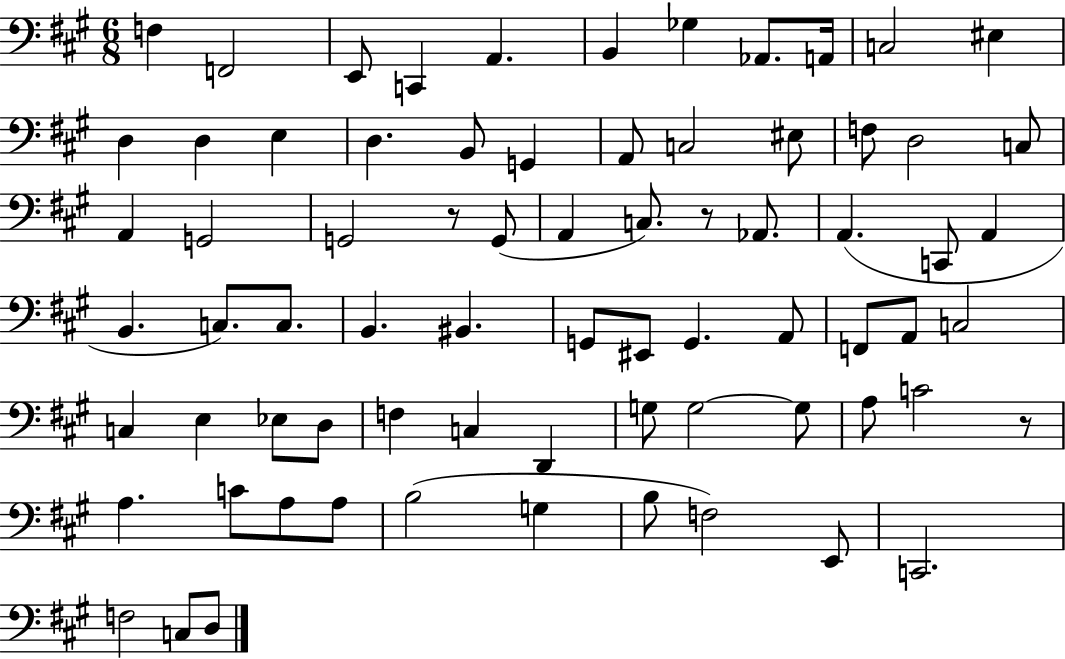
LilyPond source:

{
  \clef bass
  \numericTimeSignature
  \time 6/8
  \key a \major
  f4 f,2 | e,8 c,4 a,4. | b,4 ges4 aes,8. a,16 | c2 eis4 | \break d4 d4 e4 | d4. b,8 g,4 | a,8 c2 eis8 | f8 d2 c8 | \break a,4 g,2 | g,2 r8 g,8( | a,4 c8.) r8 aes,8. | a,4.( c,8 a,4 | \break b,4. c8.) c8. | b,4. bis,4. | g,8 eis,8 g,4. a,8 | f,8 a,8 c2 | \break c4 e4 ees8 d8 | f4 c4 d,4 | g8 g2~ g8 | a8 c'2 r8 | \break a4. c'8 a8 a8 | b2( g4 | b8 f2) e,8 | c,2. | \break f2 c8 d8 | \bar "|."
}